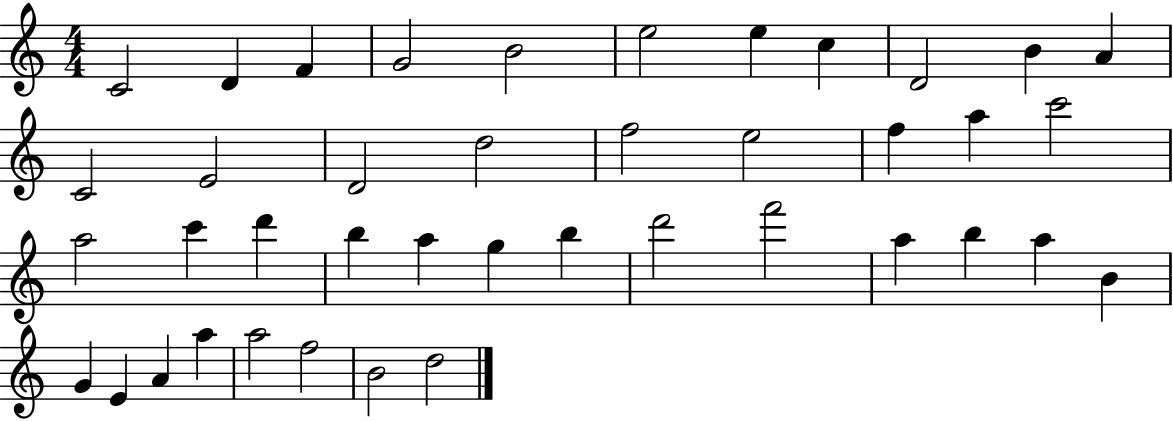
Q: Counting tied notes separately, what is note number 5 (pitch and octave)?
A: B4